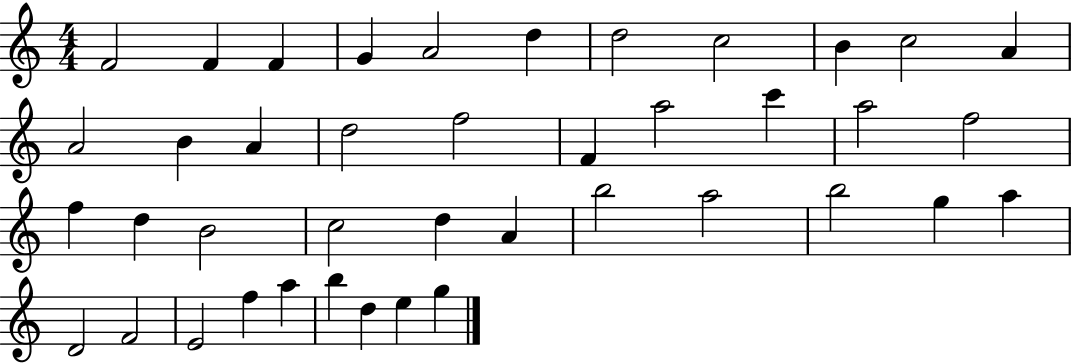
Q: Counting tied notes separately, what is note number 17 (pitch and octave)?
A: F4